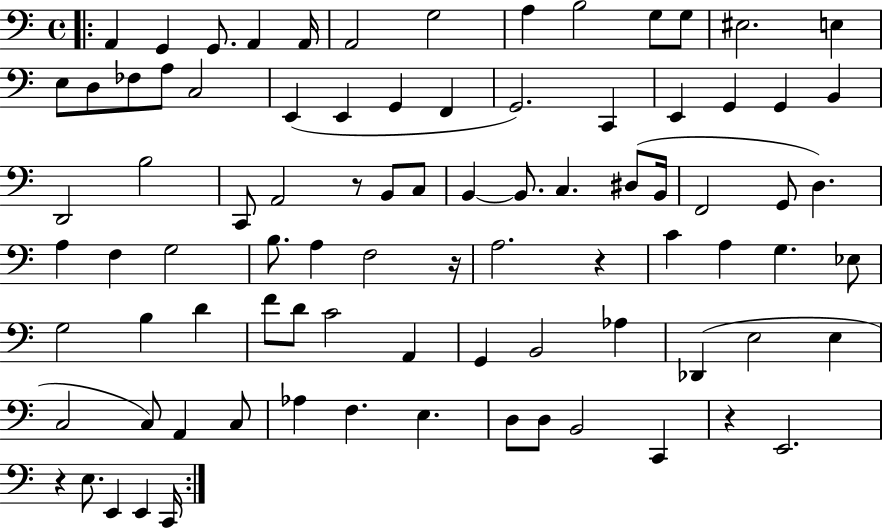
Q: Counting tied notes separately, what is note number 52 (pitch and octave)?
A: G3